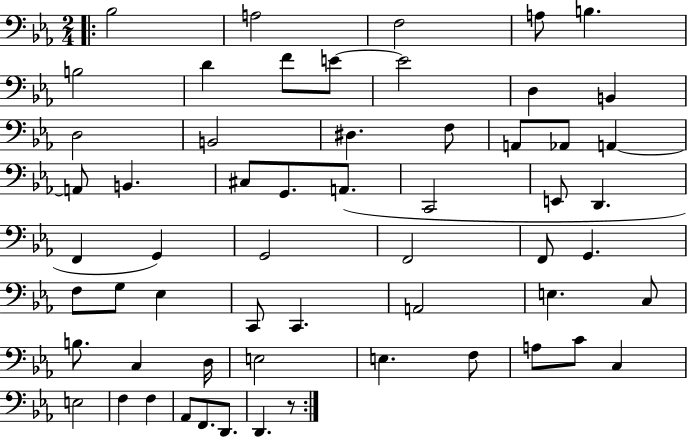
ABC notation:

X:1
T:
M:2/4
L:1/8
K:Eb clef=bass
|: B,4 | =A,4 | F,4 | =A, =B,3 |
=B,4 | D2 F =E- | =E4 | D,2 =B,,2 |
D,4 | =B,,4 | ^D,3 F, | =A,, _A,, =A,,2- |
=A,, =B,,3 | ^C, G,,3/2 (=A,,3/2 | C,,4 | =E,, D,,3 |
F,,2 G,,2) | G,,4 | F,,4 | F,, G,,3 |
F, G, E,2 | C,, C,,3 | =A,,4 | =E,3 C, |
=B,3/2 C,2 D,/2 | =E,4 | =E,3 F, | =A, C C,2 |
=E,4 | F,2 F,2 | A,, F,,3/2 D,,3/2 | D,,3 z :|